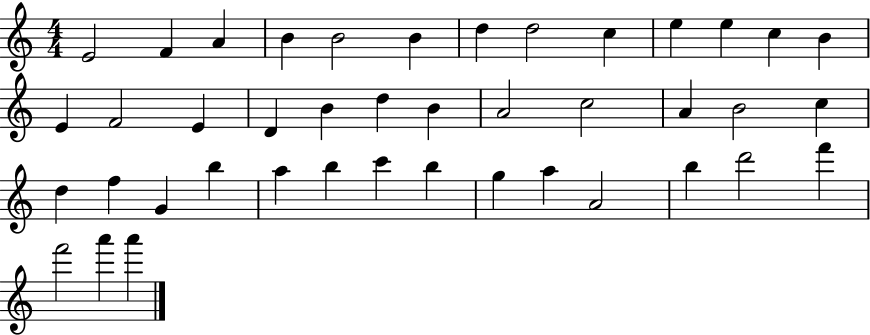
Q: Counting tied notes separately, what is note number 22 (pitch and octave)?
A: C5